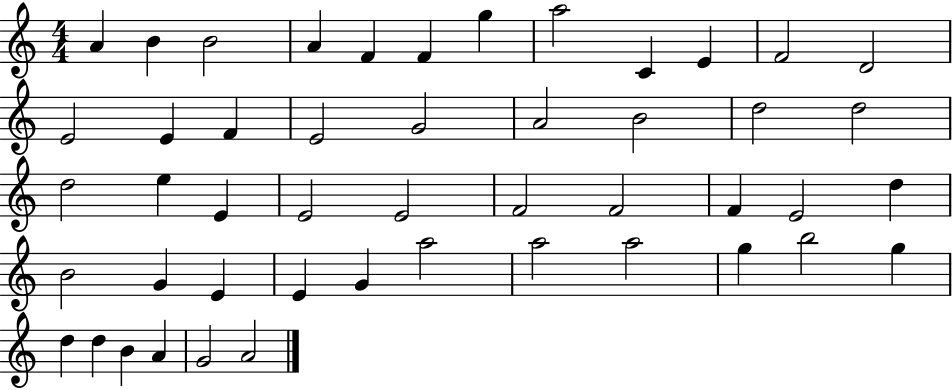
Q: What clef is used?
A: treble